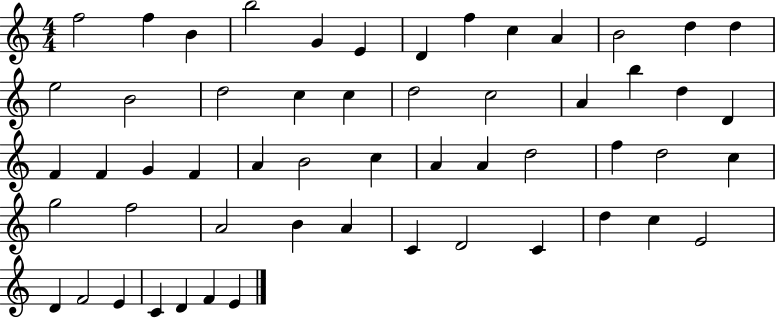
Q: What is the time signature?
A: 4/4